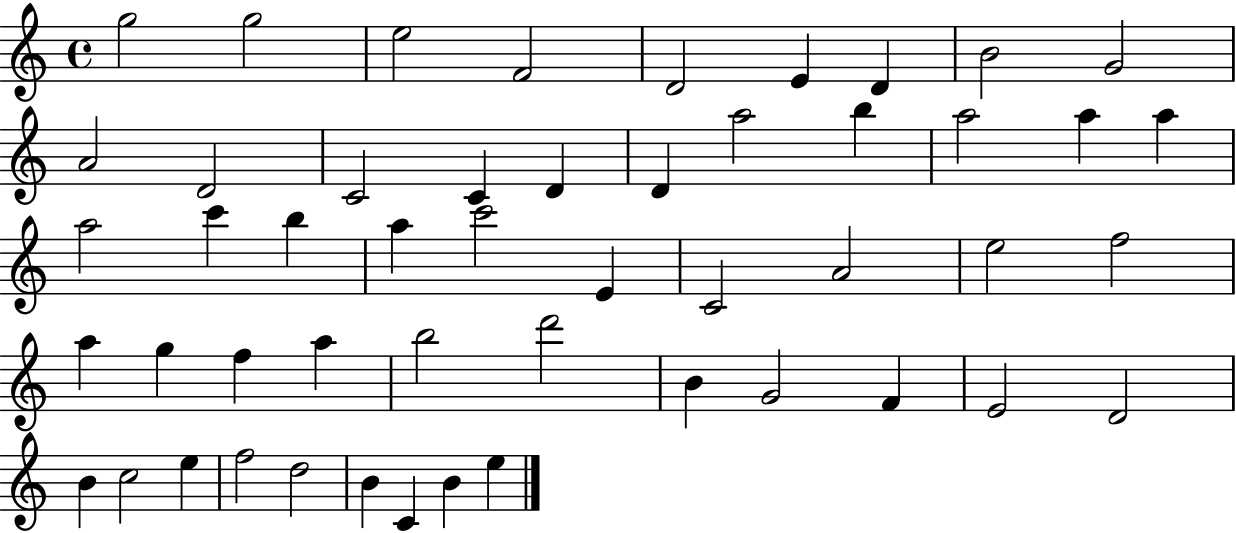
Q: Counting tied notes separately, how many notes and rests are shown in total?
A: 50